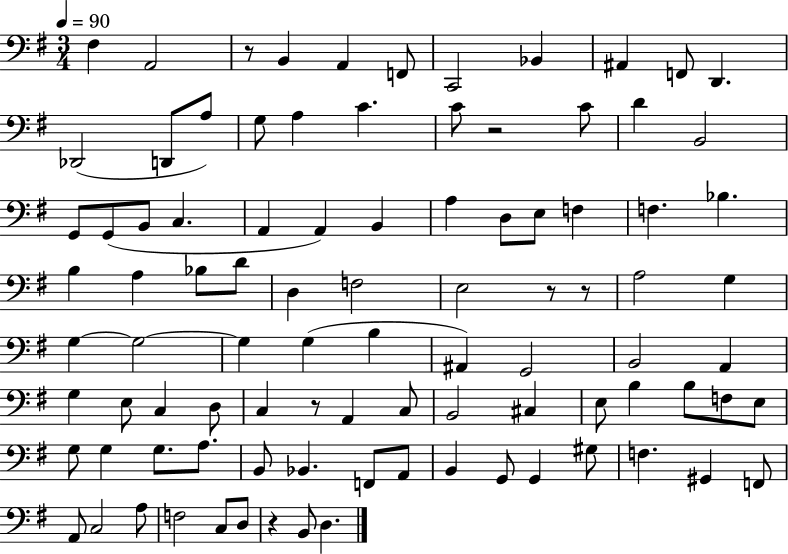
{
  \clef bass
  \numericTimeSignature
  \time 3/4
  \key g \major
  \tempo 4 = 90
  fis4 a,2 | r8 b,4 a,4 f,8 | c,2 bes,4 | ais,4 f,8 d,4. | \break des,2( d,8 a8) | g8 a4 c'4. | c'8 r2 c'8 | d'4 b,2 | \break g,8 g,8( b,8 c4. | a,4 a,4) b,4 | a4 d8 e8 f4 | f4. bes4. | \break b4 a4 bes8 d'8 | d4 f2 | e2 r8 r8 | a2 g4 | \break g4~ g2~ | g4 g4( b4 | ais,4) g,2 | b,2 a,4 | \break g4 e8 c4 d8 | c4 r8 a,4 c8 | b,2 cis4 | e8 b4 b8 f8 e8 | \break g8 g4 g8. a8. | b,8 bes,4. f,8 a,8 | b,4 g,8 g,4 gis8 | f4. gis,4 f,8 | \break a,8 c2 a8 | f2 c8 d8 | r4 b,8 d4. | \bar "|."
}